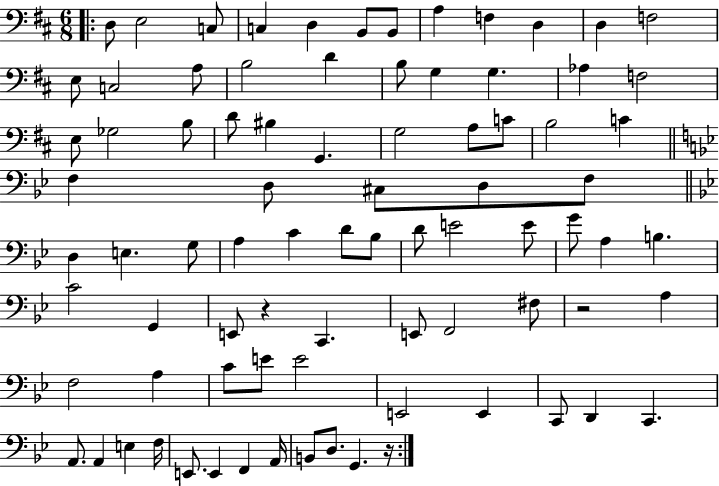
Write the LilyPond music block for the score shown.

{
  \clef bass
  \numericTimeSignature
  \time 6/8
  \key d \major
  \repeat volta 2 { \bar ".|:" d8 e2 c8 | c4 d4 b,8 b,8 | a4 f4 d4 | d4 f2 | \break e8 c2 a8 | b2 d'4 | b8 g4 g4. | aes4 f2 | \break e8 ges2 b8 | d'8 bis4 g,4. | g2 a8 c'8 | b2 c'4 | \break \bar "||" \break \key g \minor f4 d8 cis8 d8 f8 | \bar "||" \break \key bes \major d4 e4. g8 | a4 c'4 d'8 bes8 | d'8 e'2 e'8 | g'8 a4 b4. | \break c'2 g,4 | e,8 r4 c,4. | e,8 f,2 fis8 | r2 a4 | \break f2 a4 | c'8 e'8 e'2 | e,2 e,4 | c,8 d,4 c,4. | \break a,8. a,4 e4 f16 | e,8. e,4 f,4 a,16 | b,8 d8. g,4. r16 | }
}